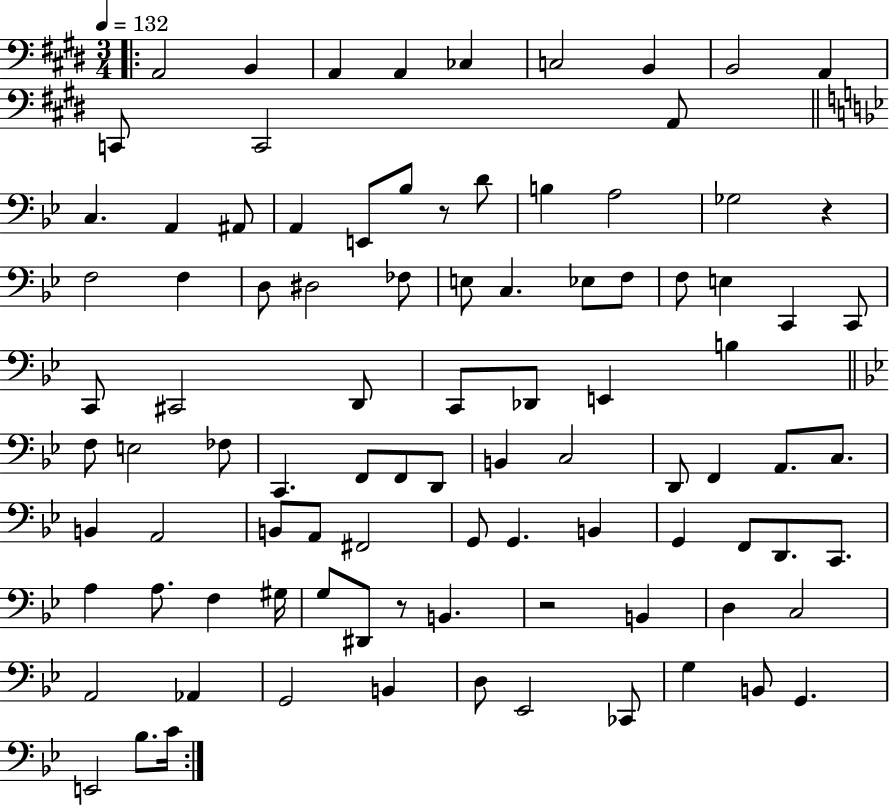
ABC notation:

X:1
T:
M:3/4
L:1/8
Q:1/4=132
K:E clef=bass
|: A,,4 B,,2 | A,,2 A,,2 _C,2 | =C,4 B,,2 | B,,4 A,,2 |
=C,, =C,,4 A,, ||
K:Gm clef=bass
C,3 A,,2 ^A,, | A,,2 =E,, B, z D | =B,2 A,4 | _G,4 z2 |
F,4 F,2 | D, ^D,4 _F, | =E, C,3 _E, F, | F, =E,2 C,,2 C,, |
C,, ^C,,4 D,, | C,, _D,, =E,,2 =B,2 ||
K:Gm clef=bass
F, =E,4 _F, | C,,3 F,, F,, D,, | =B,,2 C,4 | D,, F,,2 A,,3/2 C,3/2 |
=B,,2 A,,4 | =B,, A,, ^F,,4 | G,, G,,3 =B,,2 | G,,2 F,, D,,3/2 C,,3/2 |
A,2 A,3/2 F,2 ^G,/2 | G, ^D,, z =B,,3 | z4 =B,,2 | D,2 C,4 |
A,,4 _A,,2 | G,,4 =B,,2 | D, E,,4 _C,, | G,2 =B,, G,,3 |
=E,,4 B,3/2 C/2 :|